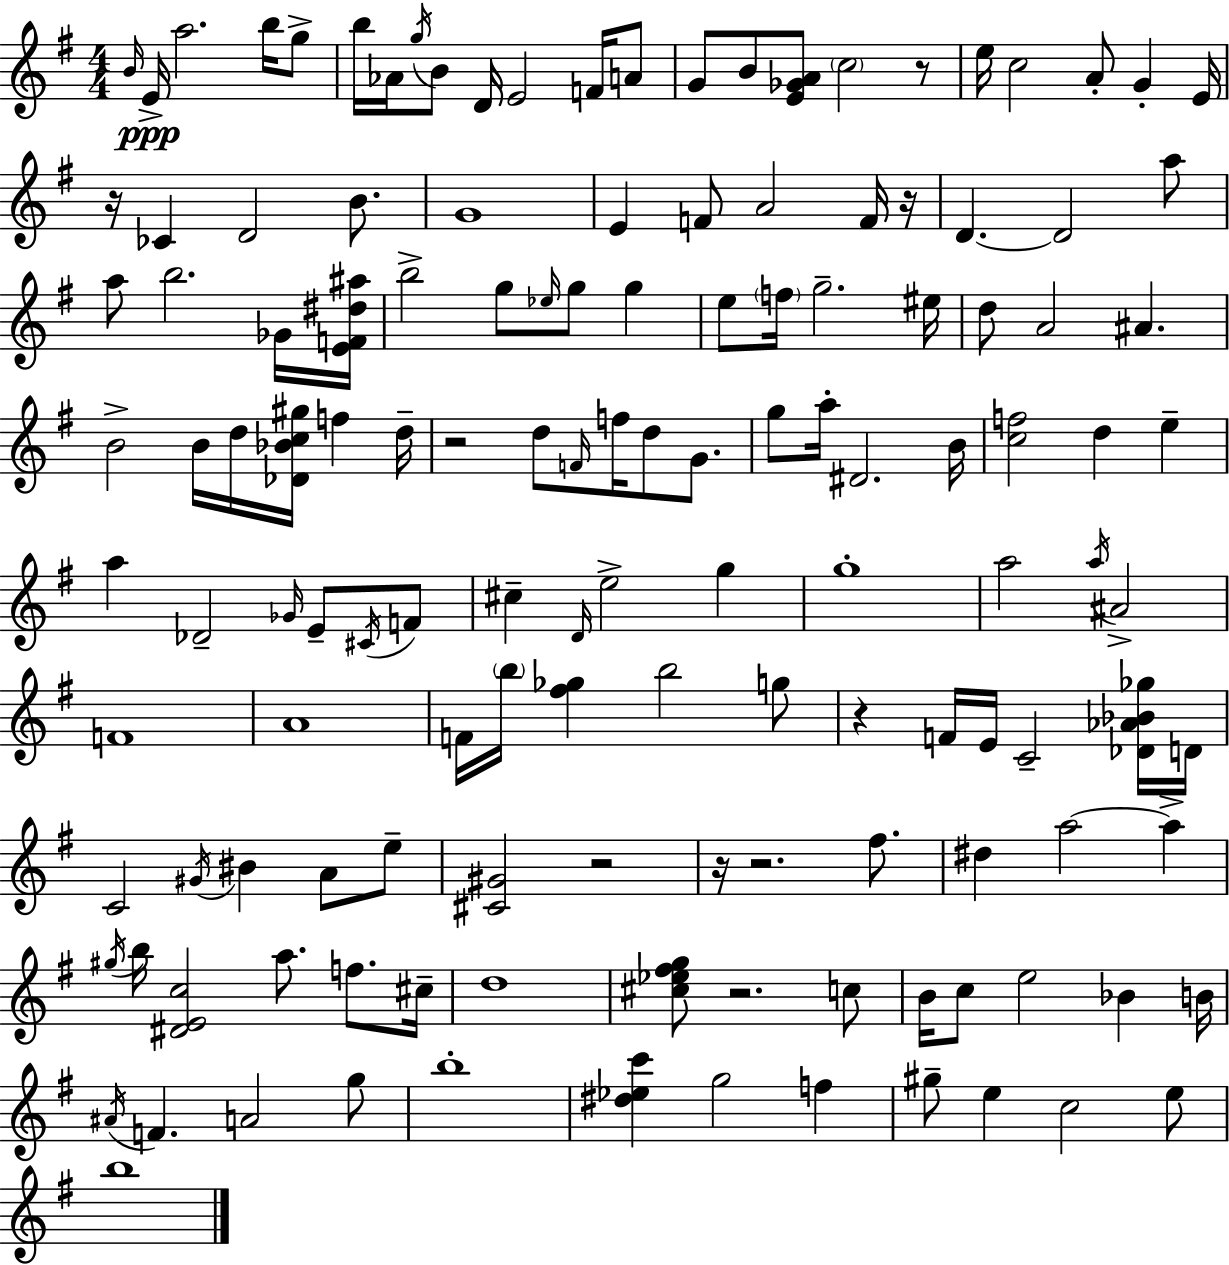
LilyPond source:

{
  \clef treble
  \numericTimeSignature
  \time 4/4
  \key e \minor
  \grace { b'16 }\ppp e'16-> a''2. b''16 g''8-> | b''16 aes'16 \acciaccatura { g''16 } b'8 d'16 e'2 f'16 a'8 | g'8 b'8 <e' ges' a'>8 \parenthesize c''2 r8 | e''16 c''2 a'8-. g'4-. e'16 | \break r16 ces'4 d'2 b'8. | g'1 | e'4 f'8 a'2 f'16 r16 | d'4.~ d'2 a''8 | \break a''8 b''2. ges'16 <e' f' dis'' ais''>16 | b''2-> g''8 \grace { ees''16 } g''8 g''4 | e''8 \parenthesize f''16 g''2.-- eis''16 | d''8 a'2 ais'4. | \break b'2-> b'16 d''16 <des' bes' c'' gis''>16 f''4 d''16-- | r2 d''8 \grace { f'16 } f''16 d''8 g'8. | g''8 a''16-. dis'2. b'16 | <c'' f''>2 d''4 e''4-- | \break a''4 des'2-- \grace { ges'16 } e'8-- \acciaccatura { cis'16 } f'8 | cis''4-- \grace { d'16 } e''2-> g''4 | g''1-. | a''2 \acciaccatura { a''16 } ais'2-> | \break f'1 | a'1 | f'16 \parenthesize b''16 <fis'' ges''>4 b''2 g''8 | r4 f'16 e'16 c'2-- <des' aes' bes' ges''>16 d'16 | \break c'2 \acciaccatura { gis'16 } bis'4 a'8 e''8-- | <cis' gis'>2 r2 | r16 r2. fis''8. | dis''4 a''2~ a''4-> | \break \acciaccatura { gis''16 } b''16 <dis' e' c''>2 a''8. f''8. cis''16-- | d''1 | <cis'' ees'' fis'' g''>8 r2. c''8 | b'16 c''8 e''2 bes'4 b'16 | \break \acciaccatura { ais'16 } f'4. a'2 g''8 | b''1-. | <dis'' ees'' c'''>4 g''2 f''4 | gis''8-- e''4 c''2 e''8 | \break b''1 | \bar "|."
}